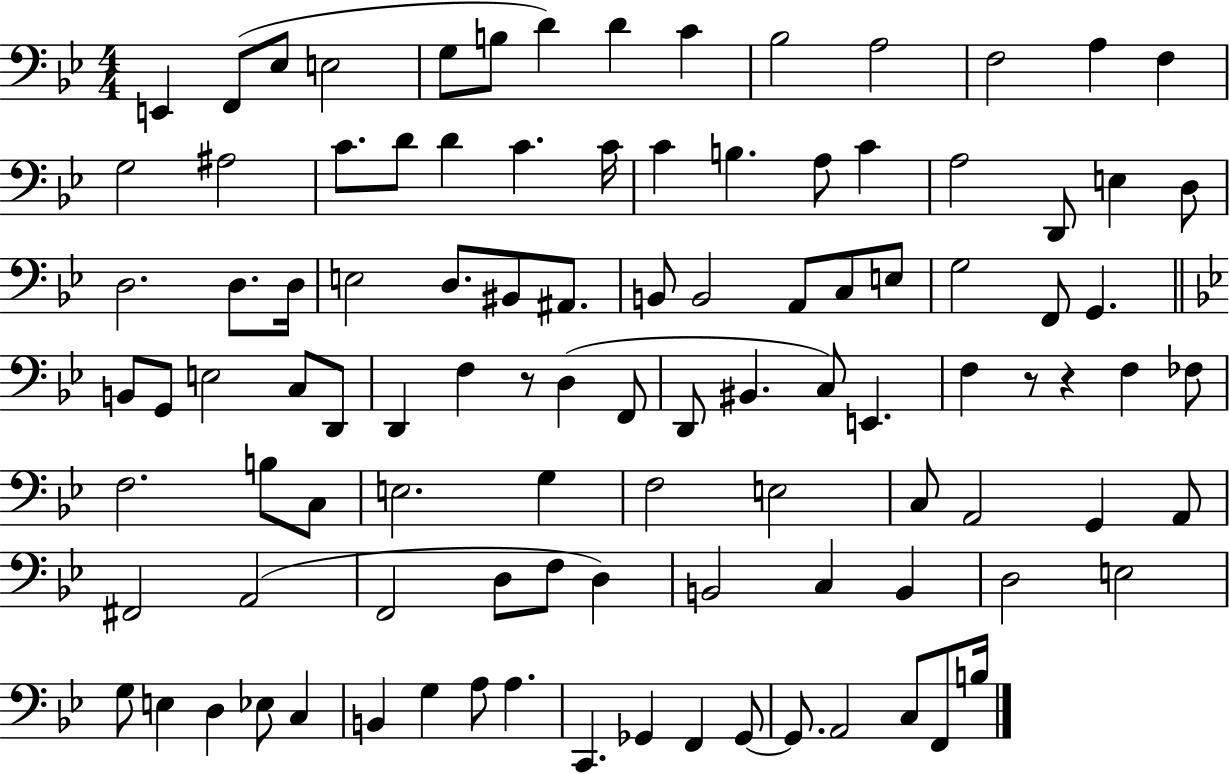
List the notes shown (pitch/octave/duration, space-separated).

E2/q F2/e Eb3/e E3/h G3/e B3/e D4/q D4/q C4/q Bb3/h A3/h F3/h A3/q F3/q G3/h A#3/h C4/e. D4/e D4/q C4/q. C4/s C4/q B3/q. A3/e C4/q A3/h D2/e E3/q D3/e D3/h. D3/e. D3/s E3/h D3/e. B#2/e A#2/e. B2/e B2/h A2/e C3/e E3/e G3/h F2/e G2/q. B2/e G2/e E3/h C3/e D2/e D2/q F3/q R/e D3/q F2/e D2/e B#2/q. C3/e E2/q. F3/q R/e R/q F3/q Fb3/e F3/h. B3/e C3/e E3/h. G3/q F3/h E3/h C3/e A2/h G2/q A2/e F#2/h A2/h F2/h D3/e F3/e D3/q B2/h C3/q B2/q D3/h E3/h G3/e E3/q D3/q Eb3/e C3/q B2/q G3/q A3/e A3/q. C2/q. Gb2/q F2/q Gb2/e Gb2/e. A2/h C3/e F2/e B3/s